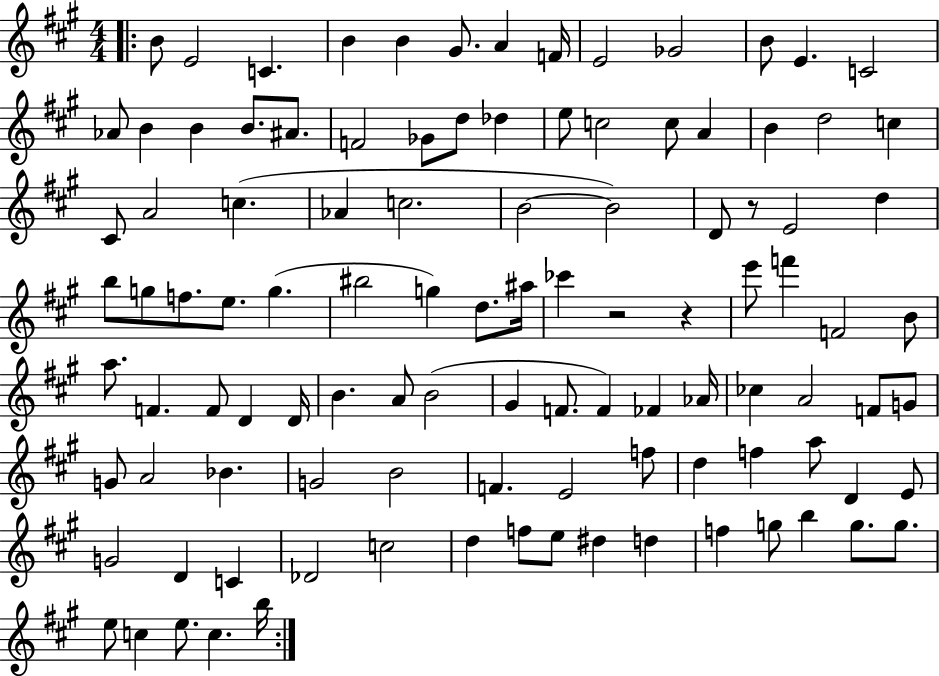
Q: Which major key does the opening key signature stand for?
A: A major